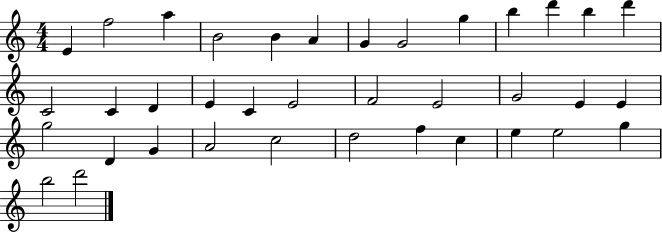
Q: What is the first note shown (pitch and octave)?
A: E4